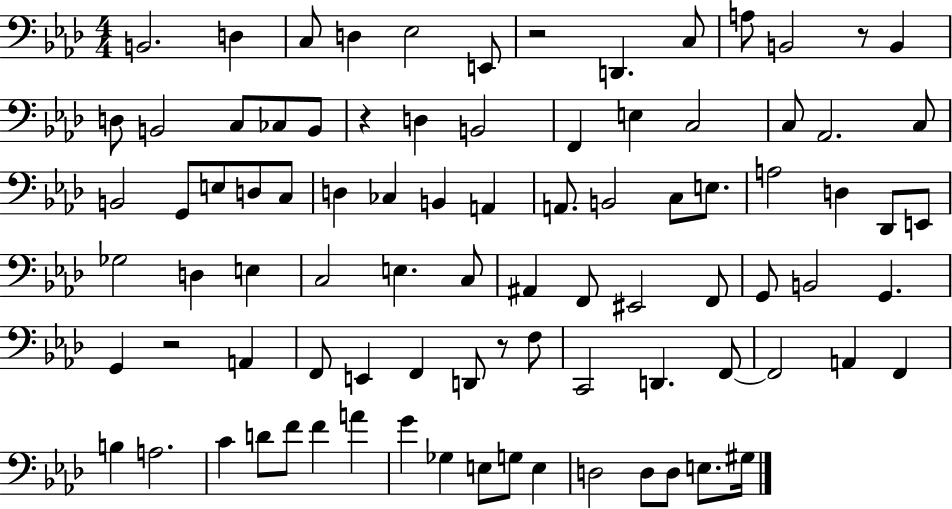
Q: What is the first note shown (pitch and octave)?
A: B2